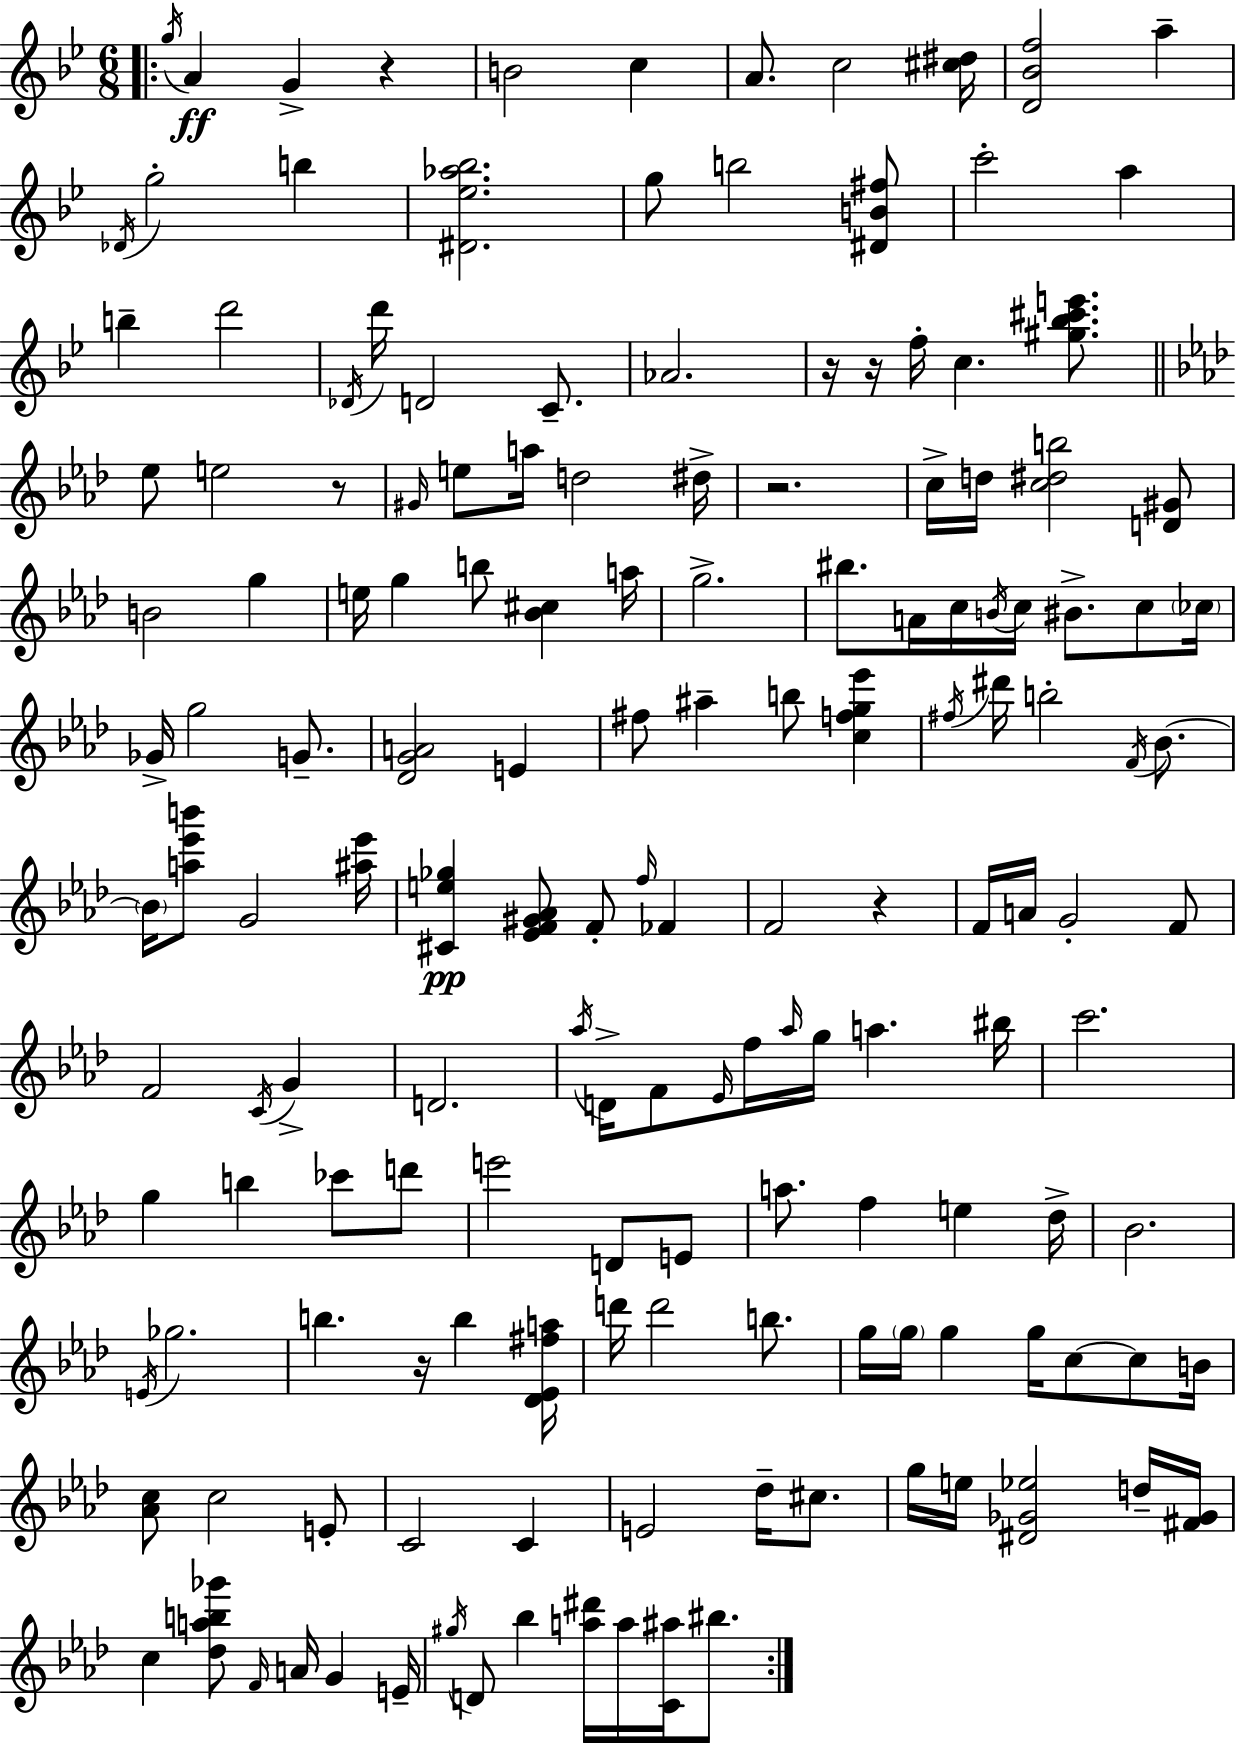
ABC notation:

X:1
T:
M:6/8
L:1/8
K:Bb
|: {/g/2} !ff!A2 !accent!G2 z2 | =B4 c2 | A3/2 c4 [^c^d]/2 | [DBf]4 !tenuto!a2 |
{/_D/2} .g4 =b2 | [^De_ab]6 | g =b4 [^D=B^f] | .c'4 a2 |
!tenuto!=b2 d'4 | {/_D/2} =d'/2 =D4 !tenuto!C3/2 | _A6 | z/2 z/2 .f/2 c3 [^gb^c'=e']3/2 ||
K:Fm
e =e4 z | {^G/2} =e =a/2 =d4 !accent!^d/2 | z6 | !accent!c/2 =d/2 [c^d=b]4 [=D^G] |
=B4 g2 | =e/2 g2 =b [_B^c]2 =a/2 | !accent!g6 | ^b3/2 =A/2 c/2 {/=B/2} c/2 !accent!^B3/2 c _c/2 |
!accent!_G/2 =g4 !tenuto!=G3/2 | [DG=A]4 =E2 | ^f !tenuto!^a2 =b [c=fge']2 | {/^f/2} ^d'/2 .=b4 {/=F/2} _B3/2- |
B/2 [=ae'=b'] G4 [^ae']/2 | !pp![^C=e_g]2 [_EF^GA] .F {f/2} _F2 | F4 z2 | F/2 =A/2 .G4 F |
F4 {/C/2} !accent!G2 | =D6 | {/a/2} !accent!=D/2 F {E/2} f/2 {a/2} g/2 =a3 ^b/2 | c'6 |
g2 =b2 _c' =d' | =e'4 =D =E | =a3/2 f2 =e2 !accent!d/2 | B6 |
{/=E/2} _g6 | =b3 z/2 =b2 [DE^f=a]/2 | =d'/2 =d'4 =b3/2 | g/2 g/2 g2 g/2 c- c =B/2 |
[Ac] c4 .=E | C4 C2 | =E4 !tenuto!d/2 ^c3/2 | g/2 =e/2 [^D_G_e]4 !tenuto!=d/2 [^F_G]/2 |
c2 [d=a=b_g'] {F/2} =A/2 =G2 !tenuto!=E/2 | {/^g/2} =D b2 [=a^d']/2 =a/2 [C^a]/2 ^b3/2 :|